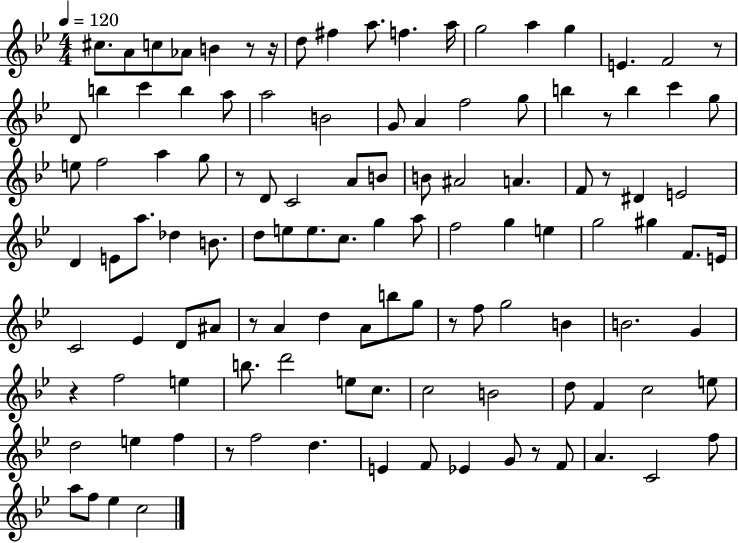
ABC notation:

X:1
T:
M:4/4
L:1/8
Q:1/4=120
K:Bb
^c3/2 A =c _A =B2 z z/2 | d ^f2 a3/2 =f3 a/2 | g4 a2 g2 | =E3 F4 z |
D =b2 c'2 =b2 a | a4 =B4 | G A2 f4 g | =b2 z =b2 c'2 g |
=e f4 a2 g | z D C4 A =B | =B ^A4 =A3 | F z ^D2 =E4 |
D2 =E a3/2 _d2 =B3/2 | d =e =e3/2 c3/2 g2 a | f4 g2 =e2 | g4 ^g2 F3/2 =E/2 |
C4 E2 D ^A | z A2 d2 A =b g | z f g4 =B2 | =B6 G2 |
z2 f4 =e2 | =b3/2 d'4 =e c3/2 | c4 =B4 | d F2 c4 =e |
d4 =e2 f2 | z f4 d3 | =E2 F _E2 G z F | A3 C4 f |
a f e2 c4 |]